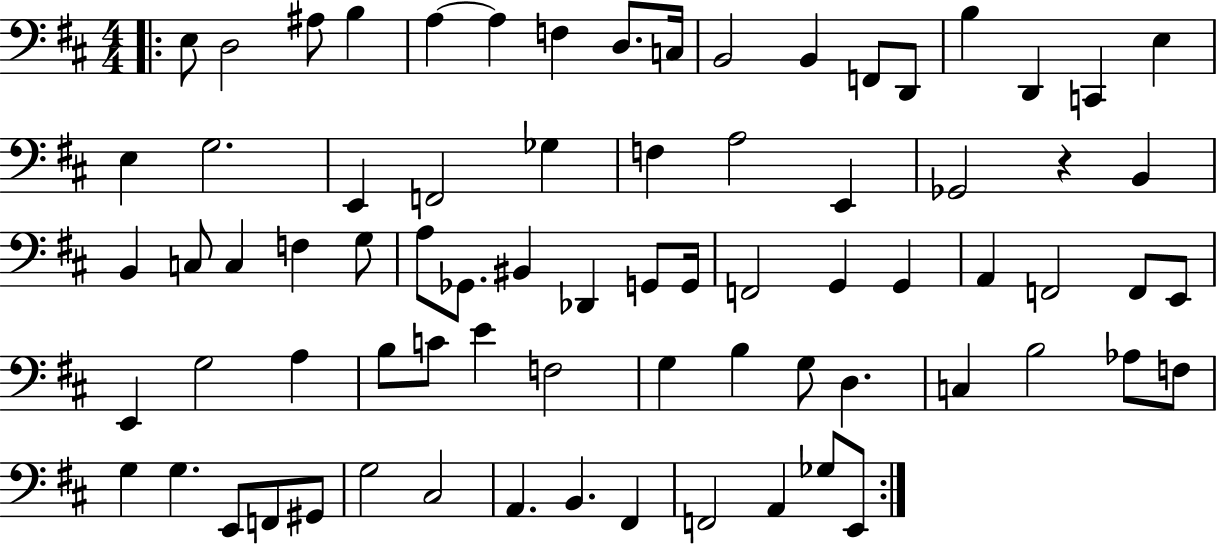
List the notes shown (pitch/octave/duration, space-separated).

E3/e D3/h A#3/e B3/q A3/q A3/q F3/q D3/e. C3/s B2/h B2/q F2/e D2/e B3/q D2/q C2/q E3/q E3/q G3/h. E2/q F2/h Gb3/q F3/q A3/h E2/q Gb2/h R/q B2/q B2/q C3/e C3/q F3/q G3/e A3/e Gb2/e. B#2/q Db2/q G2/e G2/s F2/h G2/q G2/q A2/q F2/h F2/e E2/e E2/q G3/h A3/q B3/e C4/e E4/q F3/h G3/q B3/q G3/e D3/q. C3/q B3/h Ab3/e F3/e G3/q G3/q. E2/e F2/e G#2/e G3/h C#3/h A2/q. B2/q. F#2/q F2/h A2/q Gb3/e E2/e